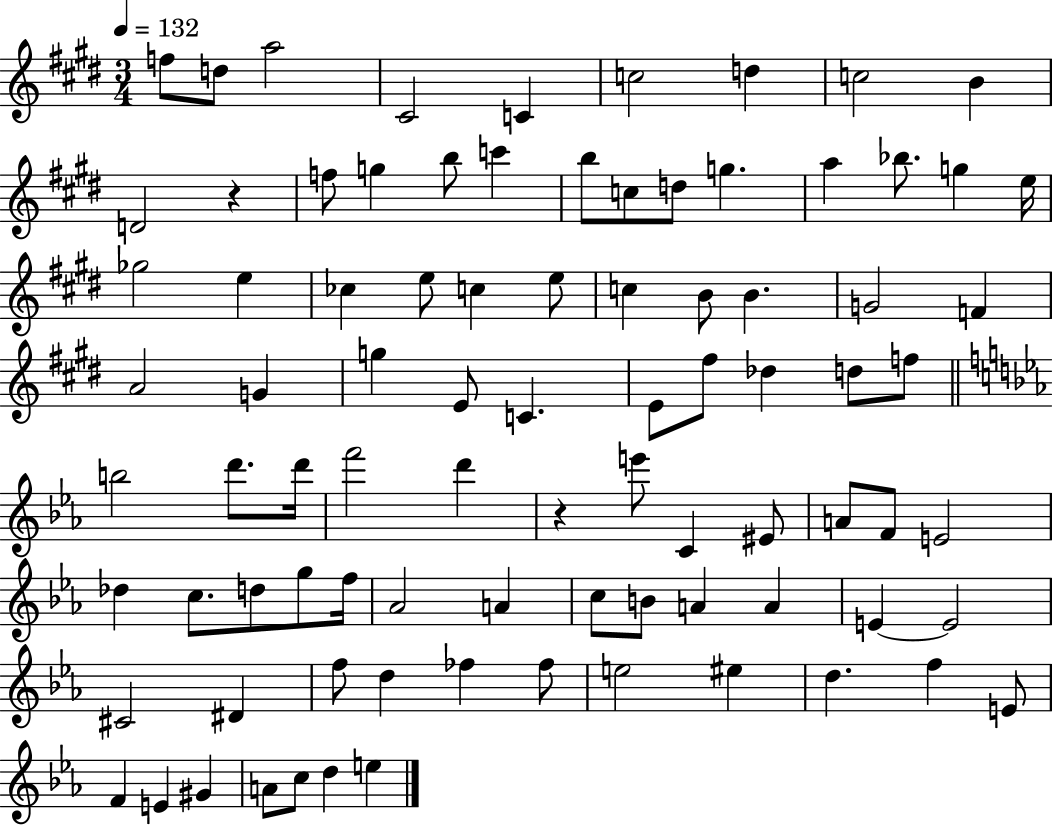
X:1
T:
M:3/4
L:1/8
Q:1/4=132
K:E
=f =d a4 | C4 =C2 | =c4 =d2 | =c4 B2 |
=D4 z2 | =f =g2 b =c'2 | b =c =d =g3 | a2 _b3/2 =g2 e/2 |
_g4 e2 | _c2 e =c2 e | =c2 B B3 | =G4 =F2 |
A4 =G2 | =g2 E =C3 | E f _d2 =d =f ||
K:Cm
=b4 d'3/2 d'/2 | f'4 d'2 | z2 =e' C2 ^E | =A F =E4 |
_d2 c3/2 =d g f/2 | A4 =A2 | c =B =A2 =A2 | =E2- =E4 |
^C4 ^D2 | f d2 _f2 _f | =e4 ^e2 | d3 f2 =E |
F2 =E2 ^G2 | =A c d2 =e2 |]